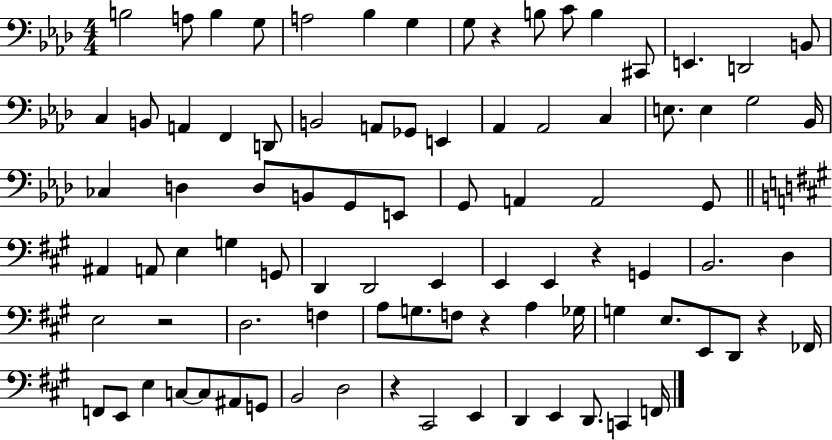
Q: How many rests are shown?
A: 6